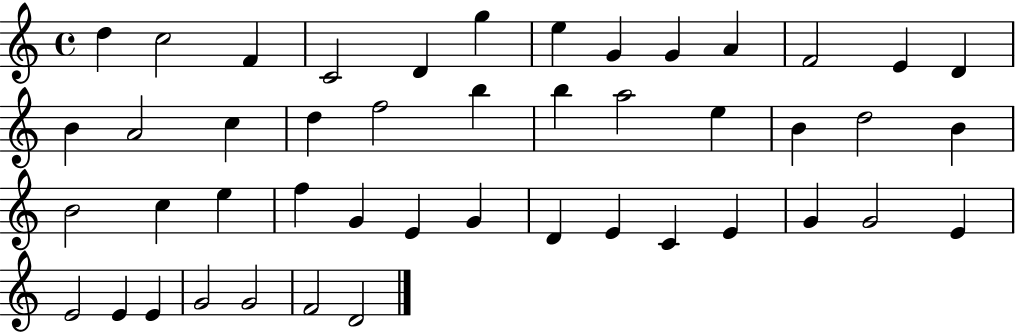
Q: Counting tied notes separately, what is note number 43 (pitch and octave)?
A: G4